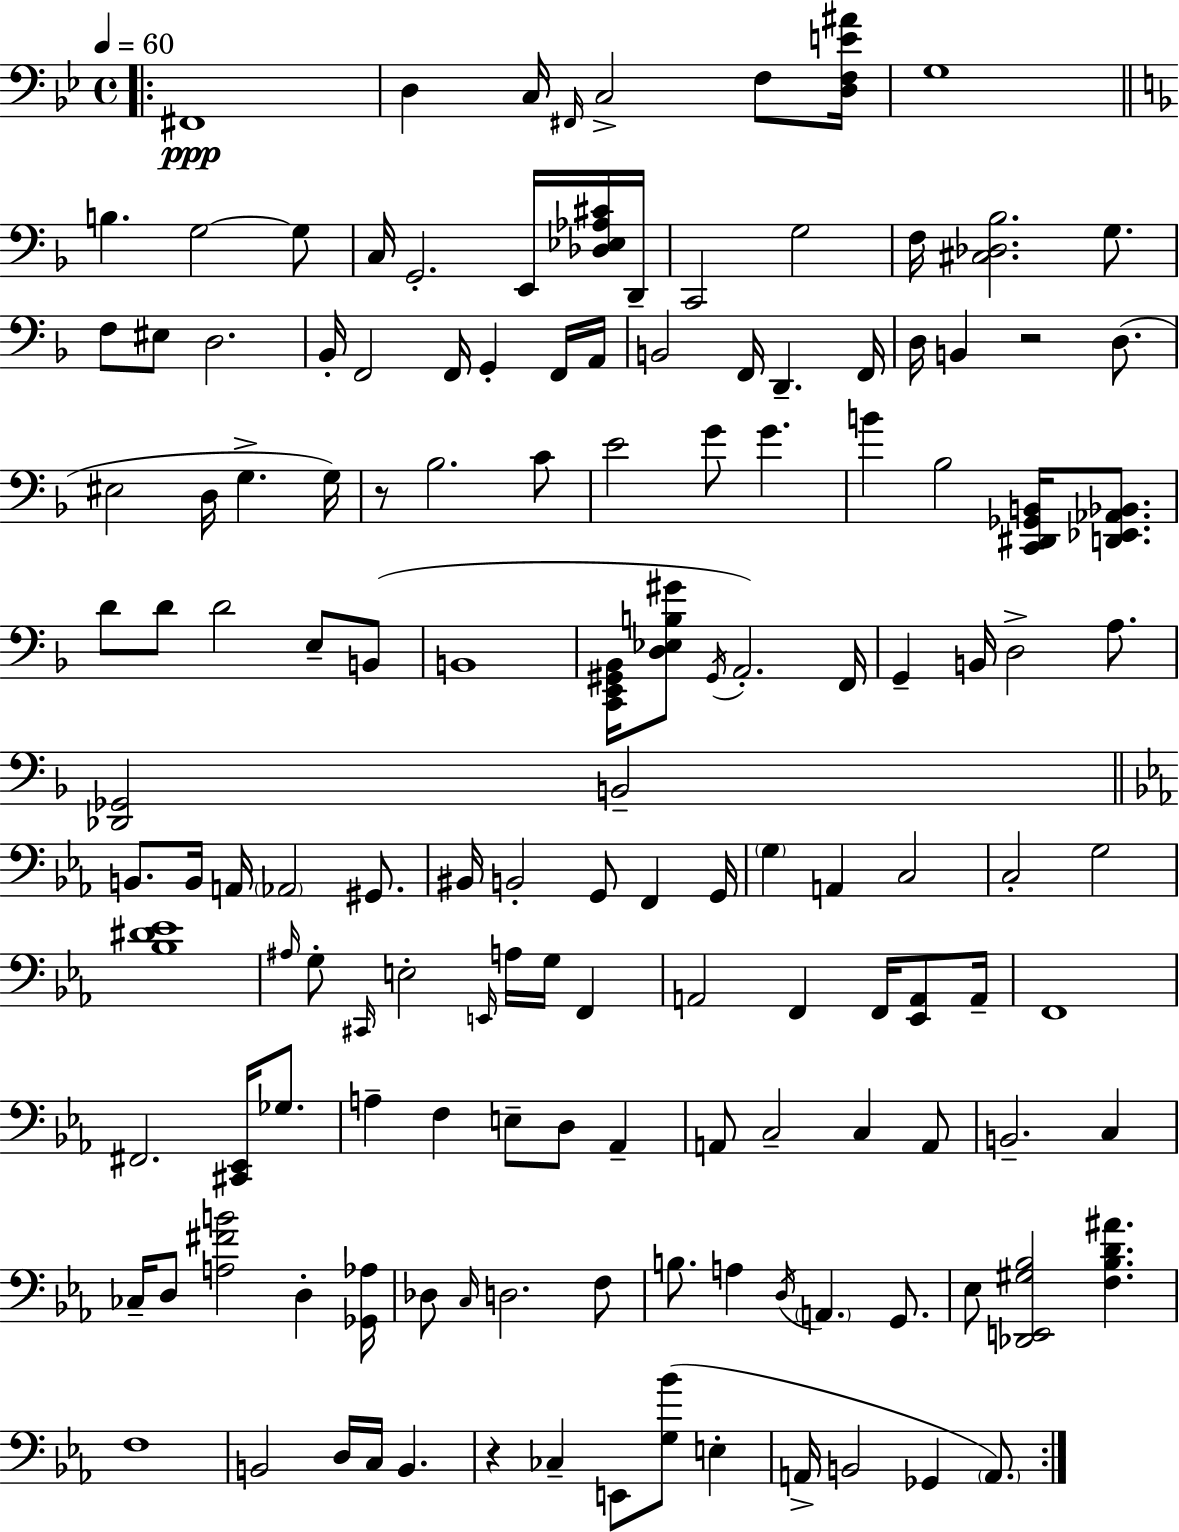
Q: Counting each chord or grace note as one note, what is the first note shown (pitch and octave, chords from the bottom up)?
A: F#2